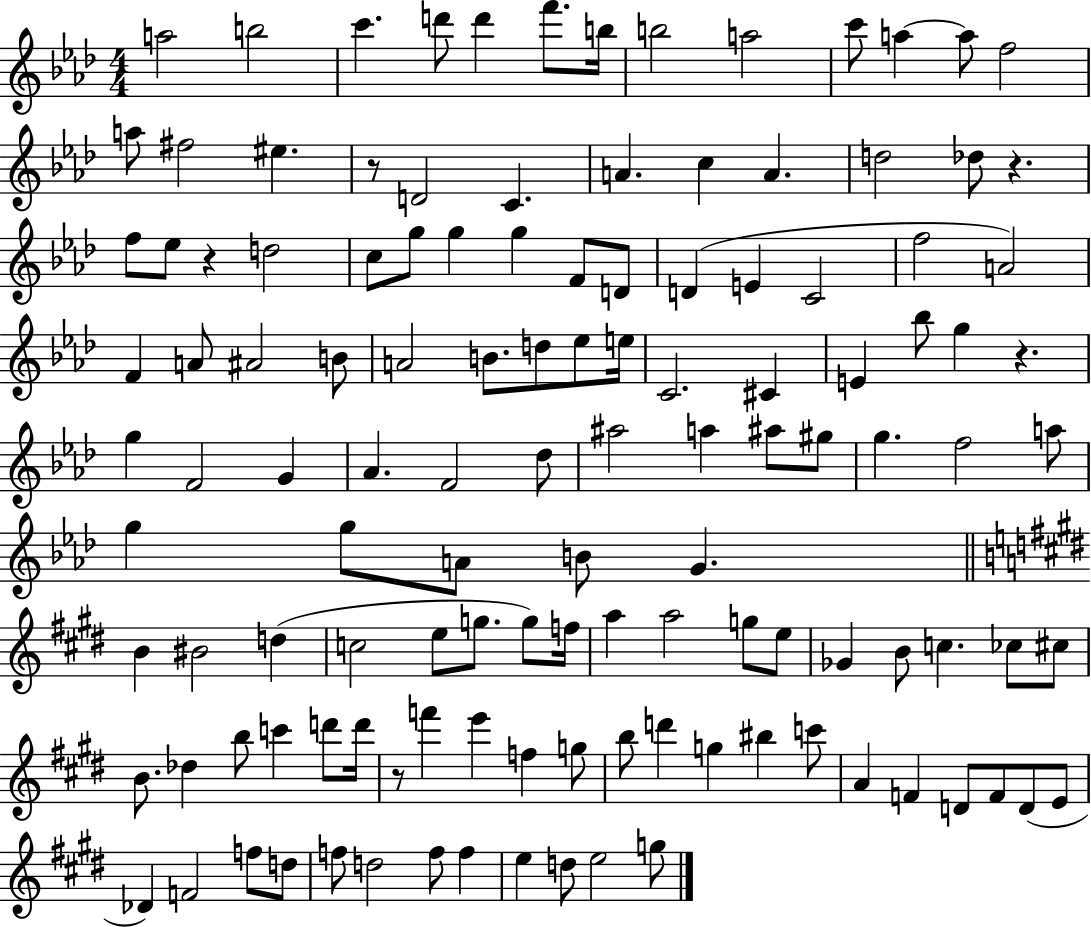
{
  \clef treble
  \numericTimeSignature
  \time 4/4
  \key aes \major
  a''2 b''2 | c'''4. d'''8 d'''4 f'''8. b''16 | b''2 a''2 | c'''8 a''4~ a''8 f''2 | \break a''8 fis''2 eis''4. | r8 d'2 c'4. | a'4. c''4 a'4. | d''2 des''8 r4. | \break f''8 ees''8 r4 d''2 | c''8 g''8 g''4 g''4 f'8 d'8 | d'4( e'4 c'2 | f''2 a'2) | \break f'4 a'8 ais'2 b'8 | a'2 b'8. d''8 ees''8 e''16 | c'2. cis'4 | e'4 bes''8 g''4 r4. | \break g''4 f'2 g'4 | aes'4. f'2 des''8 | ais''2 a''4 ais''8 gis''8 | g''4. f''2 a''8 | \break g''4 g''8 a'8 b'8 g'4. | \bar "||" \break \key e \major b'4 bis'2 d''4( | c''2 e''8 g''8. g''8) f''16 | a''4 a''2 g''8 e''8 | ges'4 b'8 c''4. ces''8 cis''8 | \break b'8. des''4 b''8 c'''4 d'''8 d'''16 | r8 f'''4 e'''4 f''4 g''8 | b''8 d'''4 g''4 bis''4 c'''8 | a'4 f'4 d'8 f'8 d'8( e'8 | \break des'4) f'2 f''8 d''8 | f''8 d''2 f''8 f''4 | e''4 d''8 e''2 g''8 | \bar "|."
}